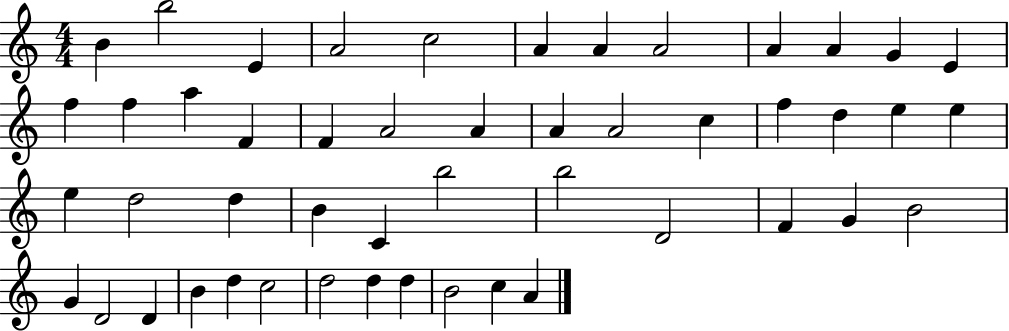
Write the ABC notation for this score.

X:1
T:
M:4/4
L:1/8
K:C
B2 b4 E2 | A4 c4 | A2 A2 A4 | A2 A2 G2 E2 |
f2 f2 a2 F2 | F2 A4 A2 | A2 A4 c2 | f2 d2 e2 e2 |
e2 d4 d2 | B2 C2 b4 | b4 D4 | F2 G2 B4 |
G2 D4 D2 | B2 d2 c4 | d4 d2 d2 | B4 c2 A2 |]